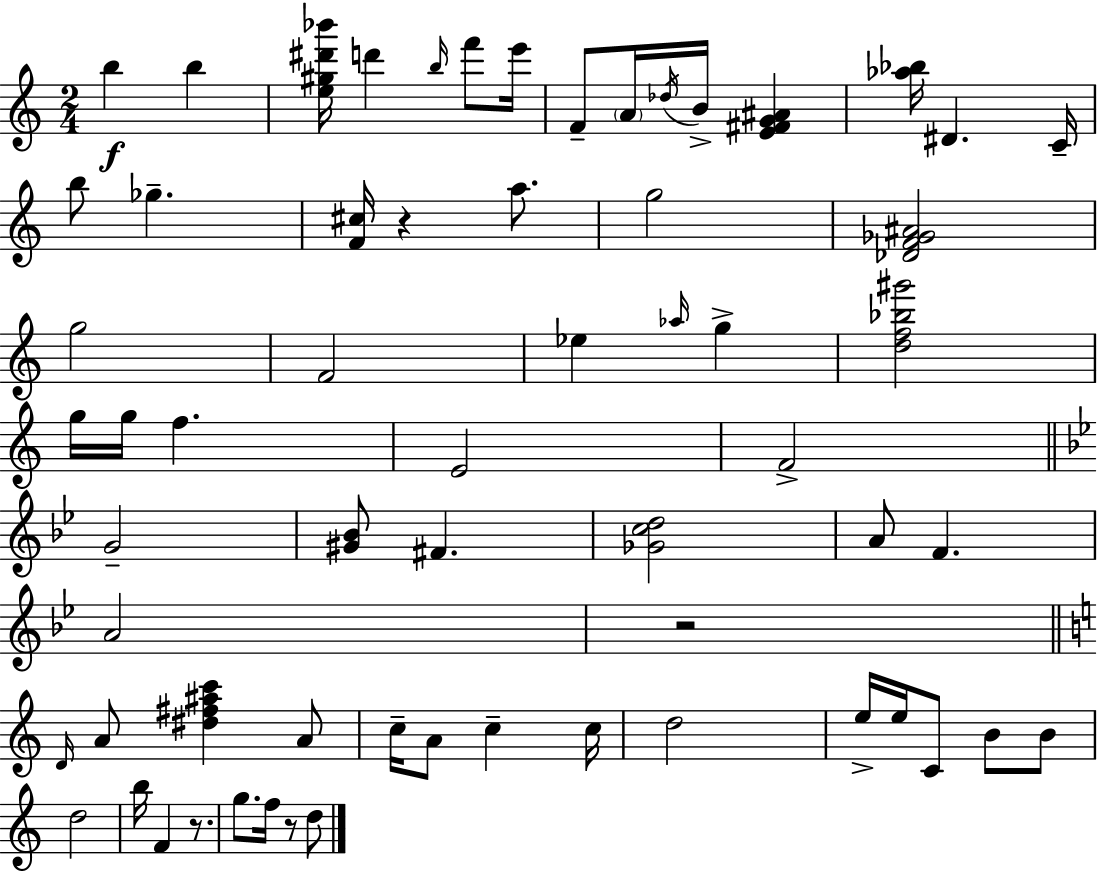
B5/q B5/q [E5,G#5,D#6,Bb6]/s D6/q {B5/s} F6/e E6/s F4/e A4/s {Db5/s} B4/s [E4,F#4,G4,A#4]/q [Ab5,Bb5]/s D#4/q. C4/s B5/e Gb5/q. [F4,C#5]/s R/q A5/e. G5/h [Db4,F4,Gb4,A#4]/h G5/h F4/h Eb5/q {Ab5/s} G5/q [D5,F5,Bb5,G#6]/h G5/s G5/s F5/q. E4/h F4/h G4/h [G#4,Bb4]/e F#4/q. [Gb4,C5,D5]/h A4/e F4/q. A4/h R/h {D4/s} A4/e [D#5,F#5,A#5,C6]/q A4/e C5/s A4/e C5/q C5/s D5/h E5/s E5/s C4/e B4/e B4/e D5/h B5/s F4/q R/e. G5/e. F5/s R/e D5/e